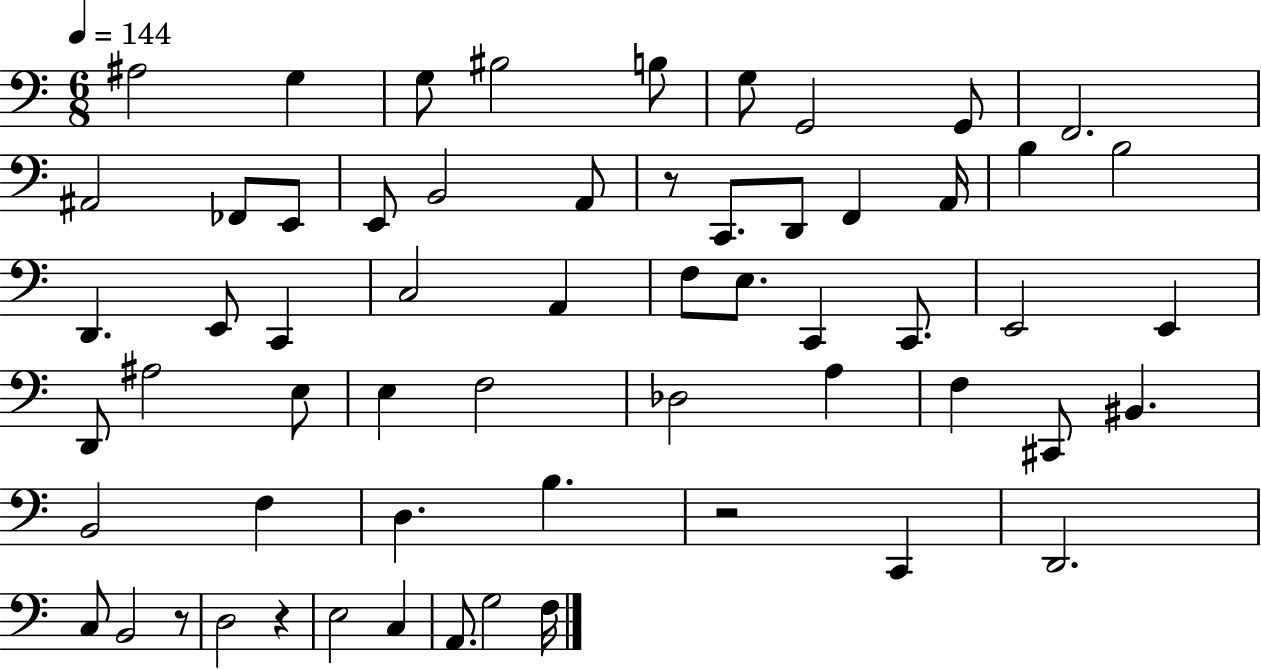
A#3/h G3/q G3/e B#3/h B3/e G3/e G2/h G2/e F2/h. A#2/h Fb2/e E2/e E2/e B2/h A2/e R/e C2/e. D2/e F2/q A2/s B3/q B3/h D2/q. E2/e C2/q C3/h A2/q F3/e E3/e. C2/q C2/e. E2/h E2/q D2/e A#3/h E3/e E3/q F3/h Db3/h A3/q F3/q C#2/e B#2/q. B2/h F3/q D3/q. B3/q. R/h C2/q D2/h. C3/e B2/h R/e D3/h R/q E3/h C3/q A2/e. G3/h F3/s